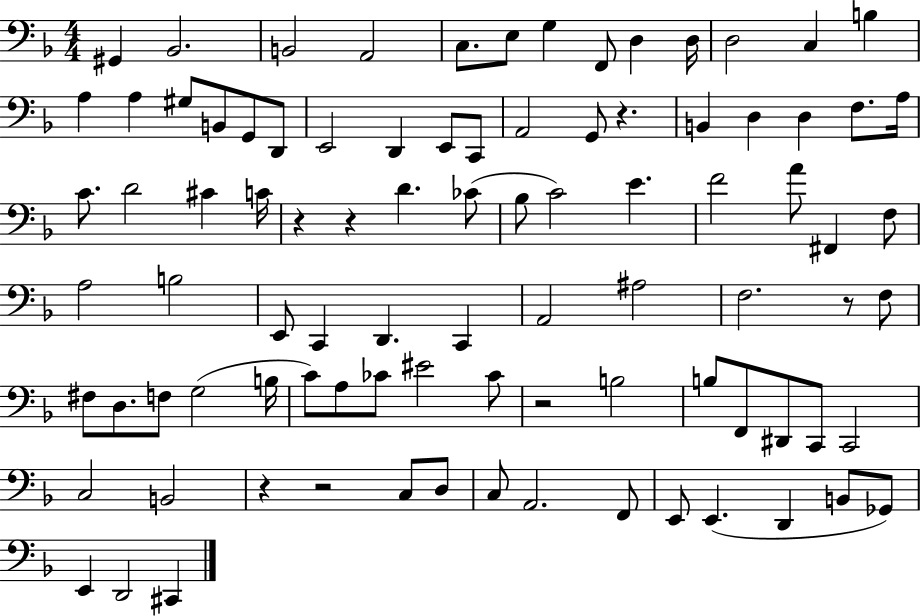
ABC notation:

X:1
T:
M:4/4
L:1/8
K:F clef=bass
^G,,2 B,,6 | =B,,4 A,,4 | C,3/2 E, G,2 F,, D,2 D,/2 | D,4 C,2 =B,2 |
A,2 A,2 ^G, =B,, =G,, D,, | E,,4 D,,2 E,, C,, | A,,4 G,, z3 | =B,,2 D,2 D,2 F,3/2 A,/2 |
C3/2 D4 ^C2 =C/2 | z2 z2 D3 (_C | B, C4) E3 | F4 A ^F,,2 =F, |
A,4 =B,4 | E,, C,,2 D,,3 C,,2 | A,,4 ^A,4 | F,6 z F, |
^F, D,3/2 =F, (G,4 =B,/2 | C) A, _C ^E4 _C | z4 =B,4 | =B, F,, ^D,, C,, C,,4 |
C,4 =B,,4 | z2 z4 C, D, | C, A,,6 F,, | E,, (E,,3 D,,2 =B,, _G,,) |
E,,2 D,,4 ^C,,2 |]